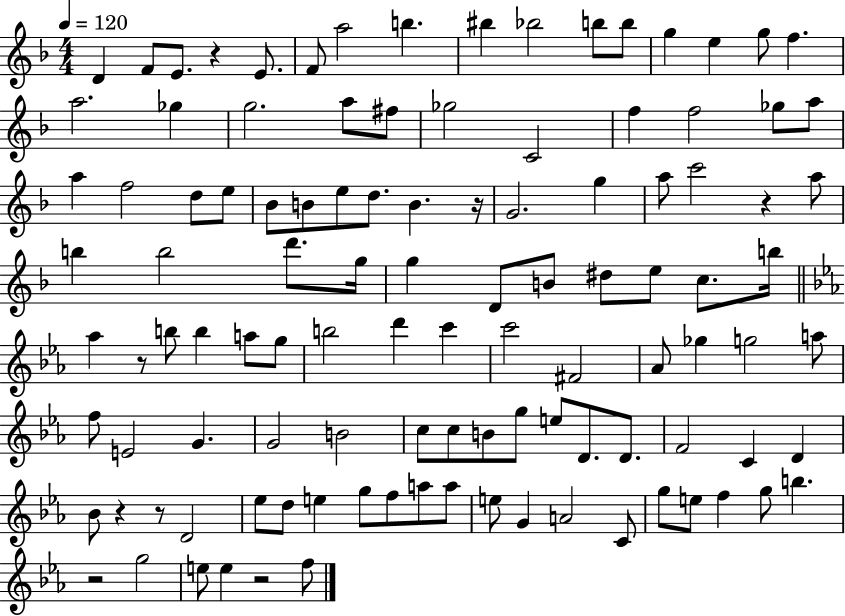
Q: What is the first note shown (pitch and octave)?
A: D4